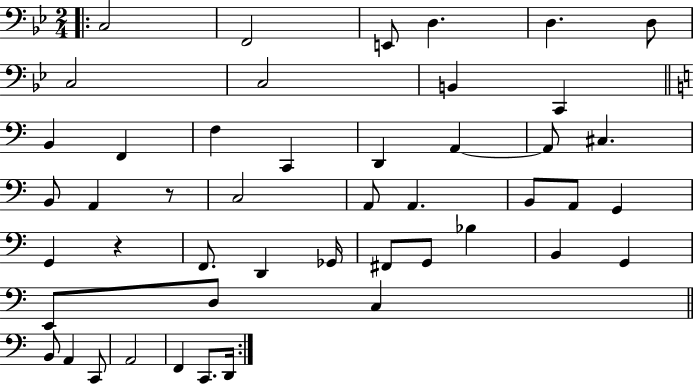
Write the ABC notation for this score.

X:1
T:
M:2/4
L:1/8
K:Bb clef=bass
|: C,4 | F,,4 | =E,, D,3 | D,3 D, |
C,4 | C,4 | =B,,2 C,,2 ||
K:C clef=bass
B,,2 F,,2 | F,2 C,,2 | D,,2 A,,2- | A,, ^C,3 |
B,, A,,2 z | C,4 | A,, A,,3 | B,, A,, G,,2 |
G,,2 z2 | F,,3/2 D,,2 _G,,/2 | ^F,, G,, _B,2 | B,,2 G,,2 |
E,, D, C,2 ||
K:C clef=bass
B,, A,,2 C,, | A,,4 | F,,2 C,,3/2 D,,/2 :|